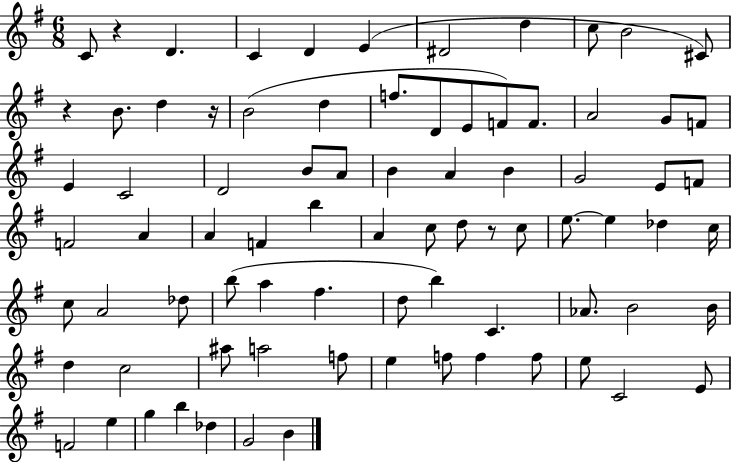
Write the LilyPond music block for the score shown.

{
  \clef treble
  \numericTimeSignature
  \time 6/8
  \key g \major
  c'8 r4 d'4. | c'4 d'4 e'4( | dis'2 d''4 | c''8 b'2 cis'8) | \break r4 b'8. d''4 r16 | b'2( d''4 | f''8. d'8 e'8 f'8) f'8. | a'2 g'8 f'8 | \break e'4 c'2 | d'2 b'8 a'8 | b'4 a'4 b'4 | g'2 e'8 f'8 | \break f'2 a'4 | a'4 f'4 b''4 | a'4 c''8 d''8 r8 c''8 | e''8.~ e''4 des''4 c''16 | \break c''8 a'2 des''8 | b''8( a''4 fis''4. | d''8 b''4) c'4. | aes'8. b'2 b'16 | \break d''4 c''2 | ais''8 a''2 f''8 | e''4 f''8 f''4 f''8 | e''8 c'2 e'8 | \break f'2 e''4 | g''4 b''4 des''4 | g'2 b'4 | \bar "|."
}